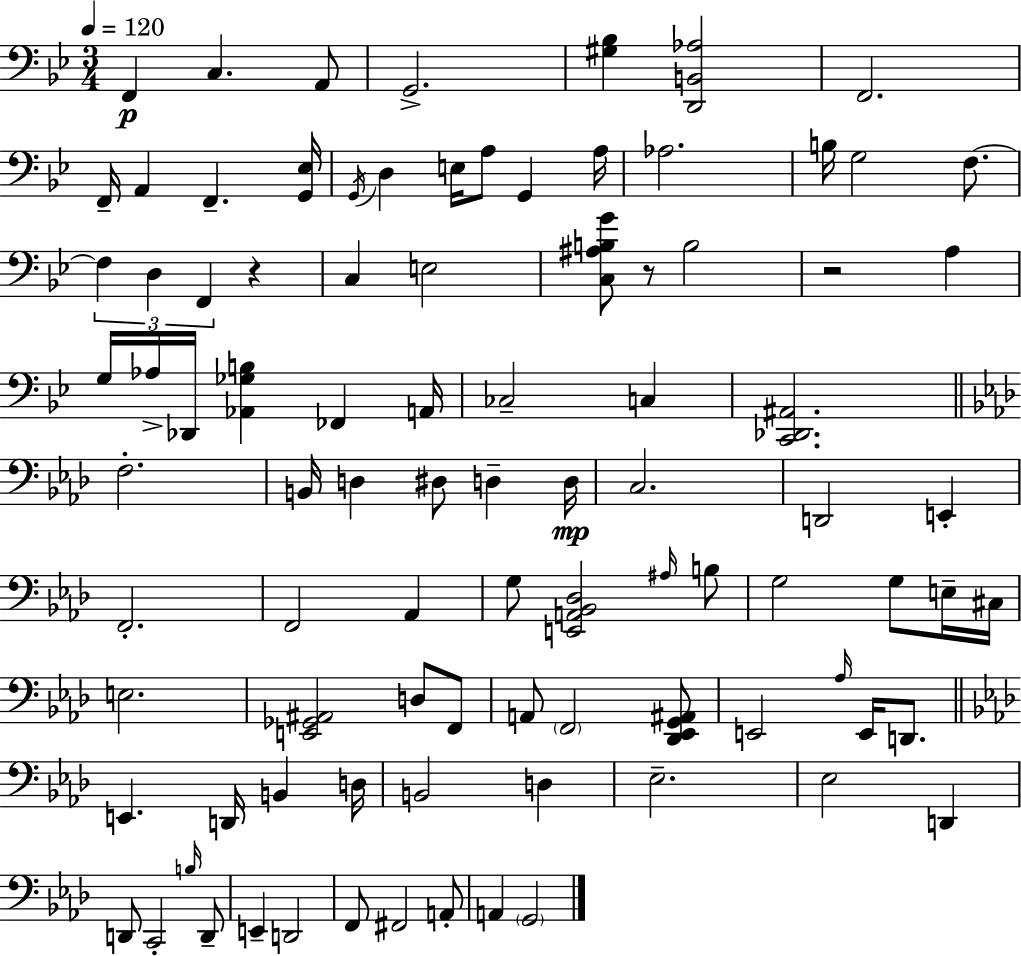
{
  \clef bass
  \numericTimeSignature
  \time 3/4
  \key bes \major
  \tempo 4 = 120
  f,4\p c4. a,8 | g,2.-> | <gis bes>4 <d, b, aes>2 | f,2. | \break f,16-- a,4 f,4.-- <g, ees>16 | \acciaccatura { g,16 } d4 e16 a8 g,4 a16 | aes2. | b16 g2 f8.~ | \break \tuplet 3/2 { f4 d4 f,4 } r4 | c4 e2 | <c ais b g'>8 r8 b2 | r2 a4 | \break g16 aes16-> des,16 <aes, ges b>4 fes,4 a,16 | ces2-- c4 | <c, des, ais,>2. | \bar "||" \break \key f \minor f2.-. | b,16 d4 dis8 d4-- d16\mp | c2. | d,2 e,4-. | \break f,2.-. | f,2 aes,4 | g8 <e, a, bes, des>2 \grace { ais16 } b8 | g2 g8 e16-- cis16 | \break e2. | <e, ges, ais,>2 d8 f,8 | a,8 \parenthesize f,2 <des, ees, g, ais,>8 | e,2 \grace { aes16 } e,16 d,8. | \break \bar "||" \break \key f \minor e,4. d,16 b,4 d16 | b,2 d4 | ees2.-- | ees2 d,4 | \break d,8 c,2-. \grace { b16 } d,8-- | e,4-- d,2 | f,8 fis,2 a,8-. | a,4 \parenthesize g,2 | \break \bar "|."
}